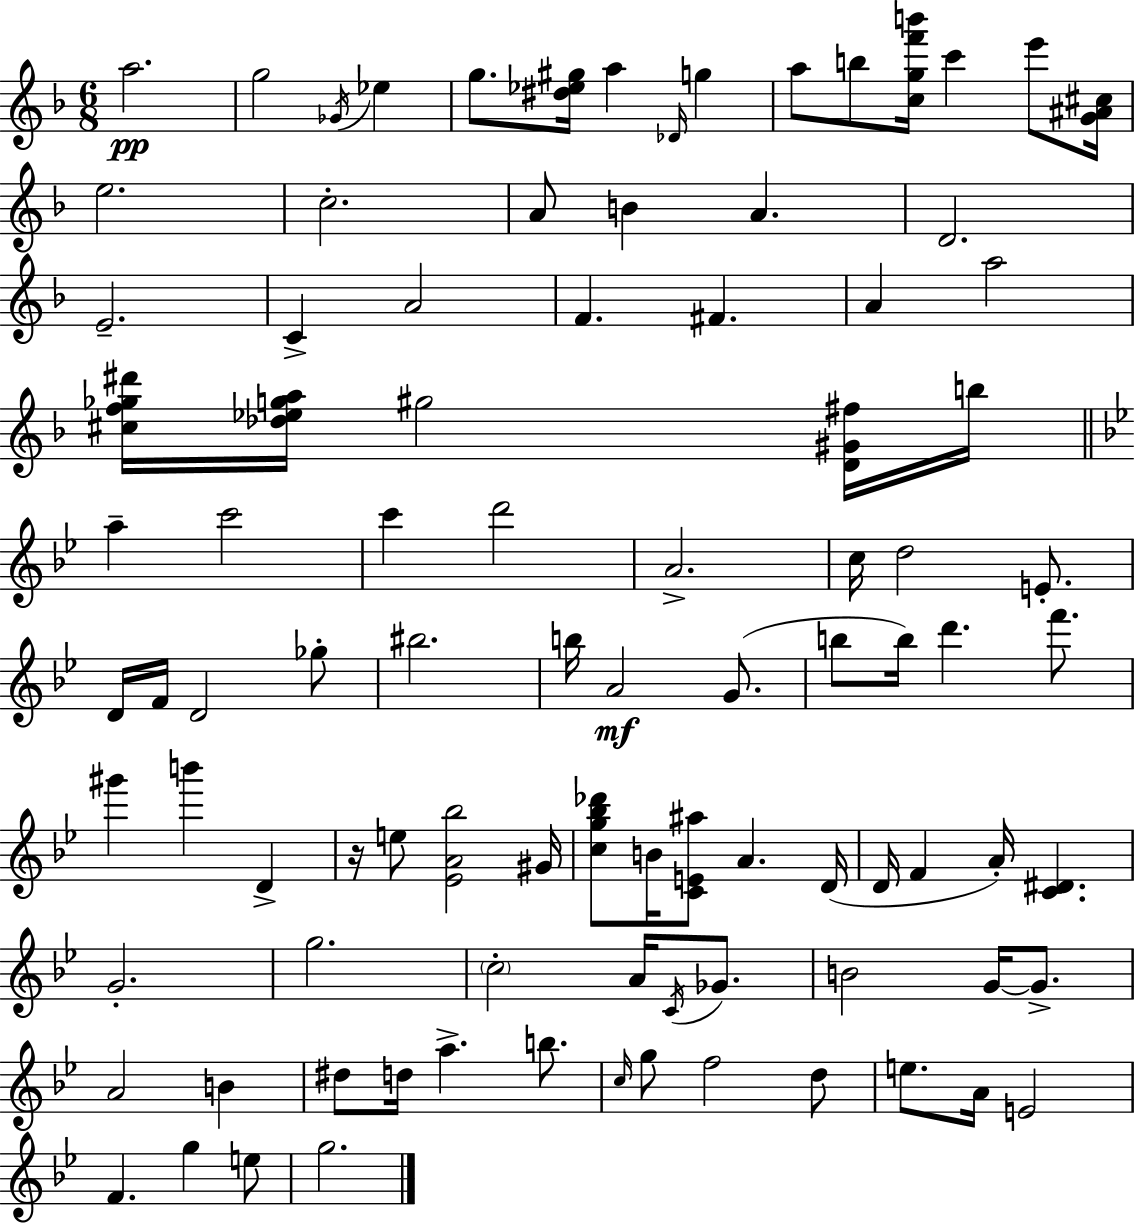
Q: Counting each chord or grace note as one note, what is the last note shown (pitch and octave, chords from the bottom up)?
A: G5